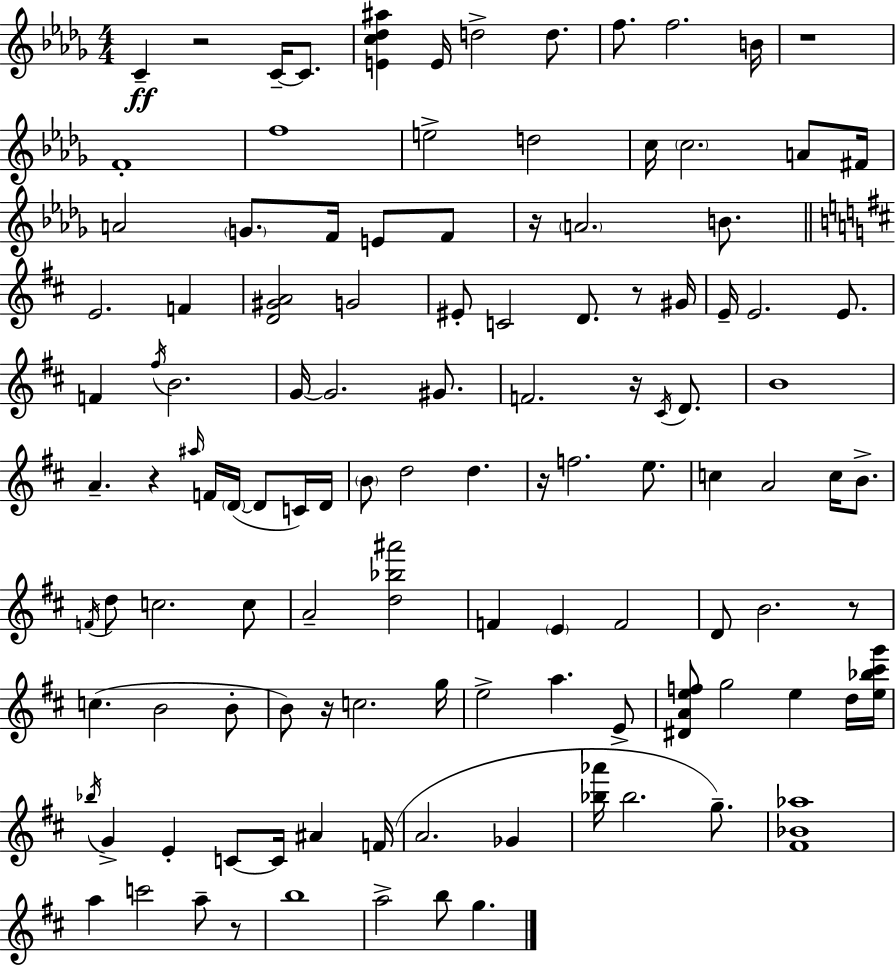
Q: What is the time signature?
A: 4/4